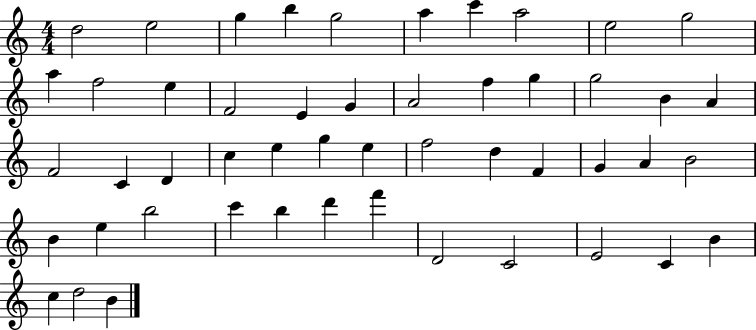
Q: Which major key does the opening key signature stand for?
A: C major